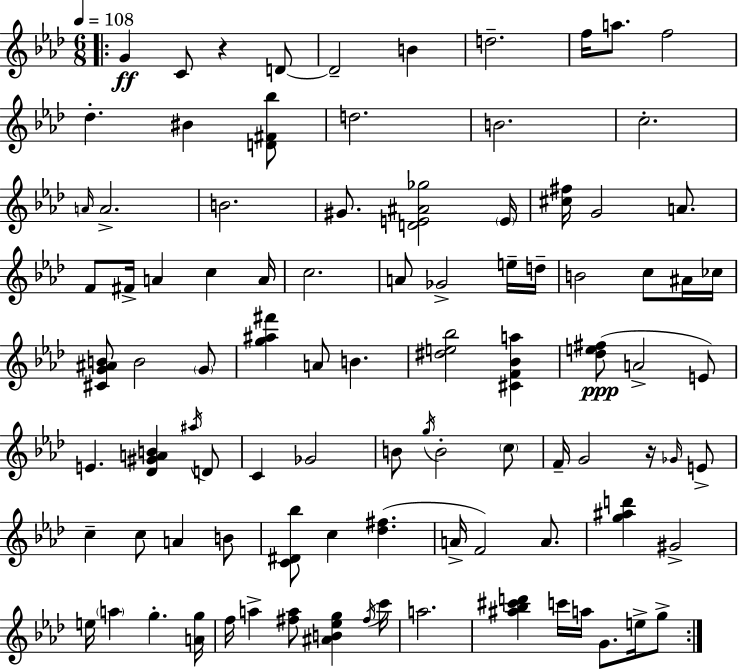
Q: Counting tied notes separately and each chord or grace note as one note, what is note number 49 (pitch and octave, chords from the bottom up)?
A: E4